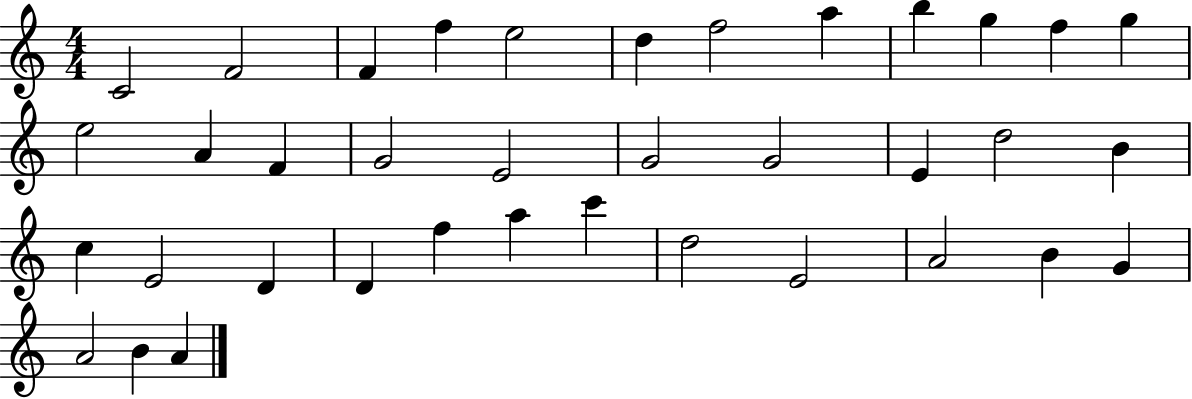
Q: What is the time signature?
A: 4/4